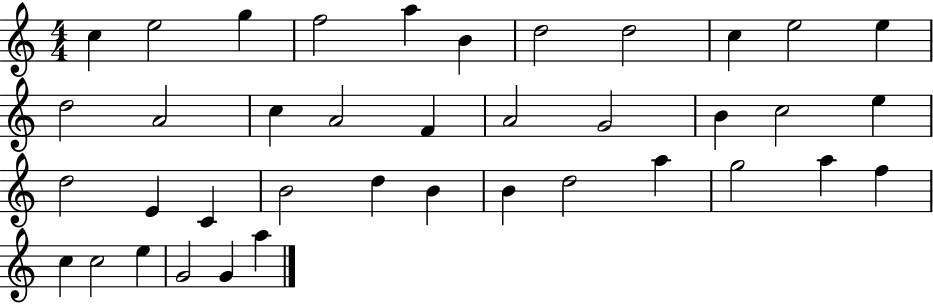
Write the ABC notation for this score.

X:1
T:
M:4/4
L:1/8
K:C
c2 e4 g2 | f4 a2 B2 | d4 d4 | c2 e4 e2 |
d4 A4 | c2 A4 F2 | A4 G4 | B2 c4 e2 |
d4 E2 C2 | B4 d2 B2 | B2 d4 a2 | g4 a2 f2 |
c2 c4 e2 | G4 G2 a2 |]